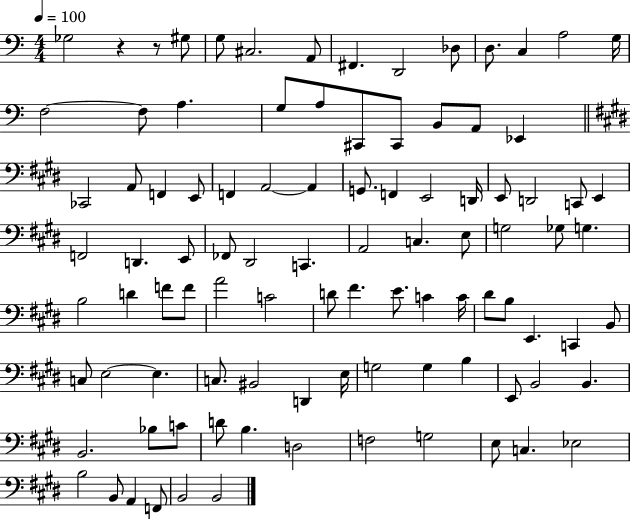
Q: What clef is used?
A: bass